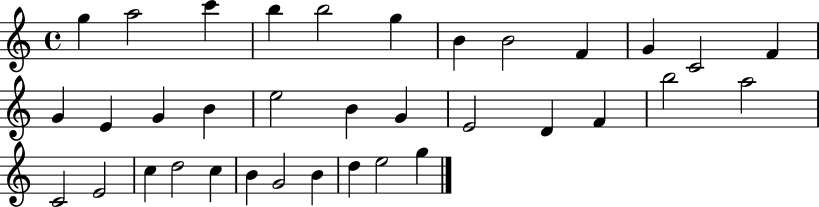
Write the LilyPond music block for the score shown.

{
  \clef treble
  \time 4/4
  \defaultTimeSignature
  \key c \major
  g''4 a''2 c'''4 | b''4 b''2 g''4 | b'4 b'2 f'4 | g'4 c'2 f'4 | \break g'4 e'4 g'4 b'4 | e''2 b'4 g'4 | e'2 d'4 f'4 | b''2 a''2 | \break c'2 e'2 | c''4 d''2 c''4 | b'4 g'2 b'4 | d''4 e''2 g''4 | \break \bar "|."
}